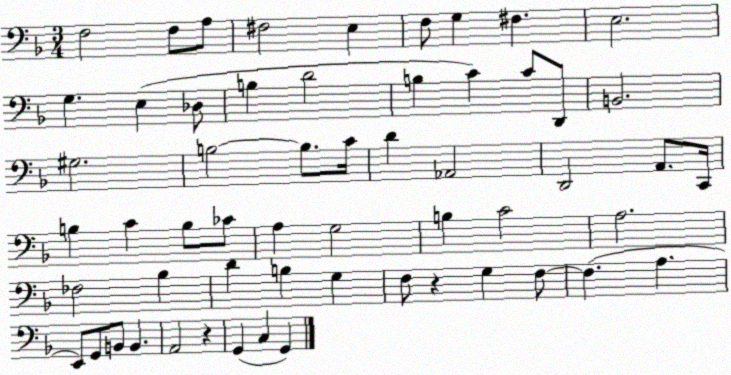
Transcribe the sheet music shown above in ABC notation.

X:1
T:
M:3/4
L:1/8
K:F clef=bass
F,4 F, A, | ^F,4 E,2 | F, G,2 ^F,3 | E,6 |
G,3 (E,2 _D, | =B,2 D4 | =B,2 C2) C D,, | =B,,6 |
^G,6 | =B,4- =B,3/2 C/2 | D2 _A,,4 | D,,4 A,,3/2 C,,/2 |
=B,2 C2 =B, _C | A,2 G,4 | =B,2 C4 | A,6 |
_F,4 B,2 | D2 =B,2 G,2 | F, z2 G,2 F,- | (F,3 A,3 |
E,,) G,, =B,, =B,,3 | A,,4 z2 | (G,,2 C,2 G,,2) |]